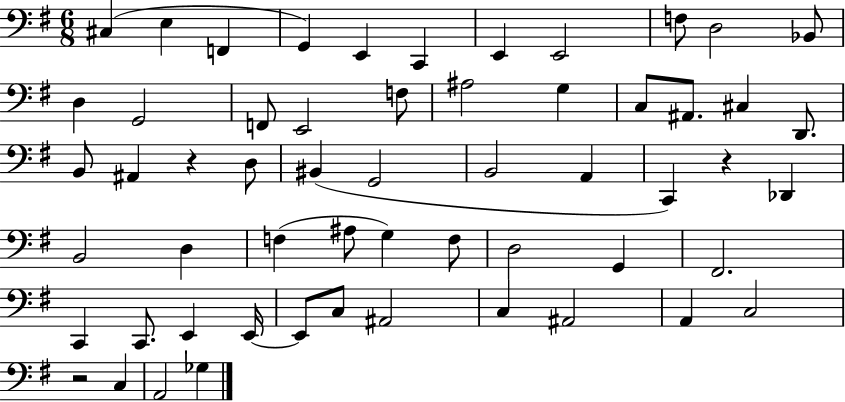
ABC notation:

X:1
T:
M:6/8
L:1/8
K:G clef=bass
(^C,2 E,2 =F,,2 | G,,2) E,,2 C,,2 | E,,2 E,,4 | =F, D,4 _B,, |
D,2 G,,4 | =F,, E,,4 =F, | ^A,4 G,2 | C, ^A,,3/2 ^C,2 D,,3/2 |
B,, ^A,,2 z2 D, | (^B,,2 G,,4 | B,,4 A,,2 | C,,2) z2 _D,,2 |
B,,4 D,2 | (=F,2 ^A, G,2) =F, | D,4 G,,2 | F,,6 |
C,,2 C,,3/2 E,,2 E,,/2- | E,, C, ^A,,4 | C,2 ^A,,4 | A,,2 C,4 |
z4 C,2 | A,,4 _G,2 |]